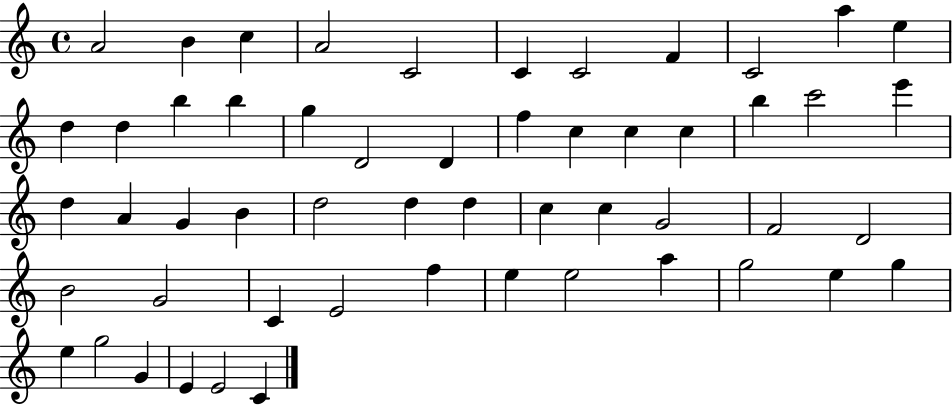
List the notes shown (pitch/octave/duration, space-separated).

A4/h B4/q C5/q A4/h C4/h C4/q C4/h F4/q C4/h A5/q E5/q D5/q D5/q B5/q B5/q G5/q D4/h D4/q F5/q C5/q C5/q C5/q B5/q C6/h E6/q D5/q A4/q G4/q B4/q D5/h D5/q D5/q C5/q C5/q G4/h F4/h D4/h B4/h G4/h C4/q E4/h F5/q E5/q E5/h A5/q G5/h E5/q G5/q E5/q G5/h G4/q E4/q E4/h C4/q